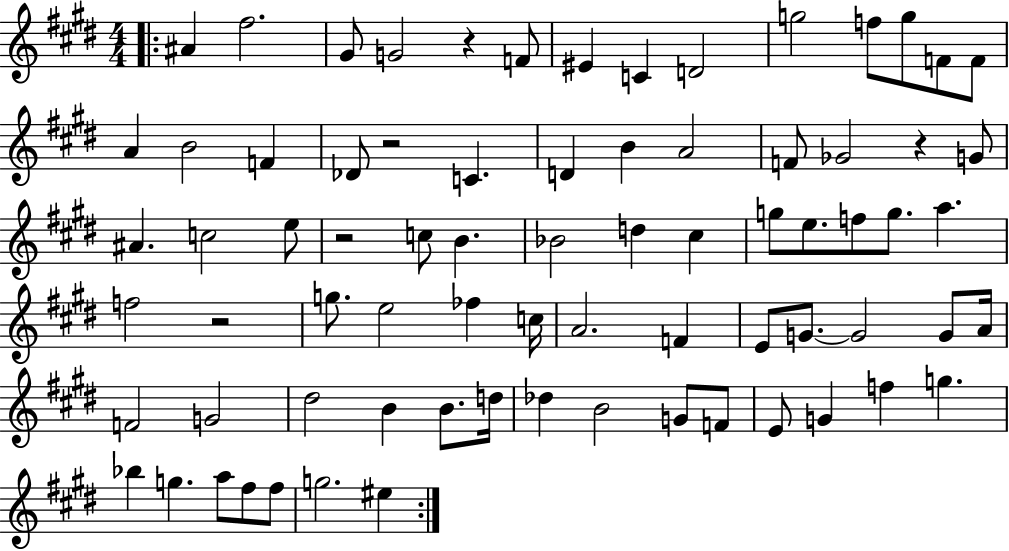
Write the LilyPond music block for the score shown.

{
  \clef treble
  \numericTimeSignature
  \time 4/4
  \key e \major
  \repeat volta 2 { \bar ".|:" ais'4 fis''2. | gis'8 g'2 r4 f'8 | eis'4 c'4 d'2 | g''2 f''8 g''8 f'8 f'8 | \break a'4 b'2 f'4 | des'8 r2 c'4. | d'4 b'4 a'2 | f'8 ges'2 r4 g'8 | \break ais'4. c''2 e''8 | r2 c''8 b'4. | bes'2 d''4 cis''4 | g''8 e''8. f''8 g''8. a''4. | \break f''2 r2 | g''8. e''2 fes''4 c''16 | a'2. f'4 | e'8 g'8.~ g'2 g'8 a'16 | \break f'2 g'2 | dis''2 b'4 b'8. d''16 | des''4 b'2 g'8 f'8 | e'8 g'4 f''4 g''4. | \break bes''4 g''4. a''8 fis''8 fis''8 | g''2. eis''4 | }
}